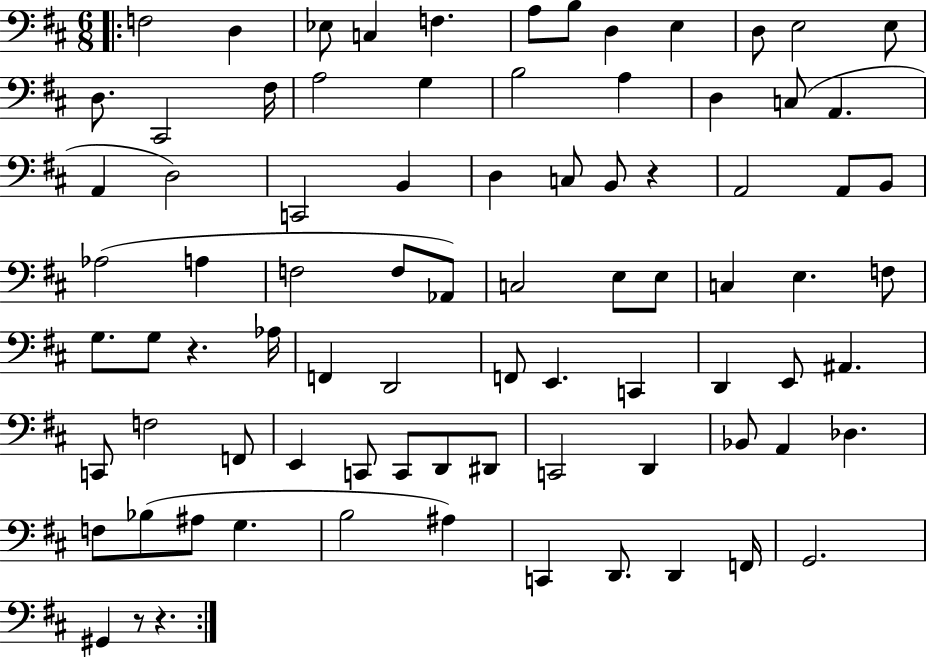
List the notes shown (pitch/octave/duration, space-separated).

F3/h D3/q Eb3/e C3/q F3/q. A3/e B3/e D3/q E3/q D3/e E3/h E3/e D3/e. C#2/h F#3/s A3/h G3/q B3/h A3/q D3/q C3/e A2/q. A2/q D3/h C2/h B2/q D3/q C3/e B2/e R/q A2/h A2/e B2/e Ab3/h A3/q F3/h F3/e Ab2/e C3/h E3/e E3/e C3/q E3/q. F3/e G3/e. G3/e R/q. Ab3/s F2/q D2/h F2/e E2/q. C2/q D2/q E2/e A#2/q. C2/e F3/h F2/e E2/q C2/e C2/e D2/e D#2/e C2/h D2/q Bb2/e A2/q Db3/q. F3/e Bb3/e A#3/e G3/q. B3/h A#3/q C2/q D2/e. D2/q F2/s G2/h. G#2/q R/e R/q.